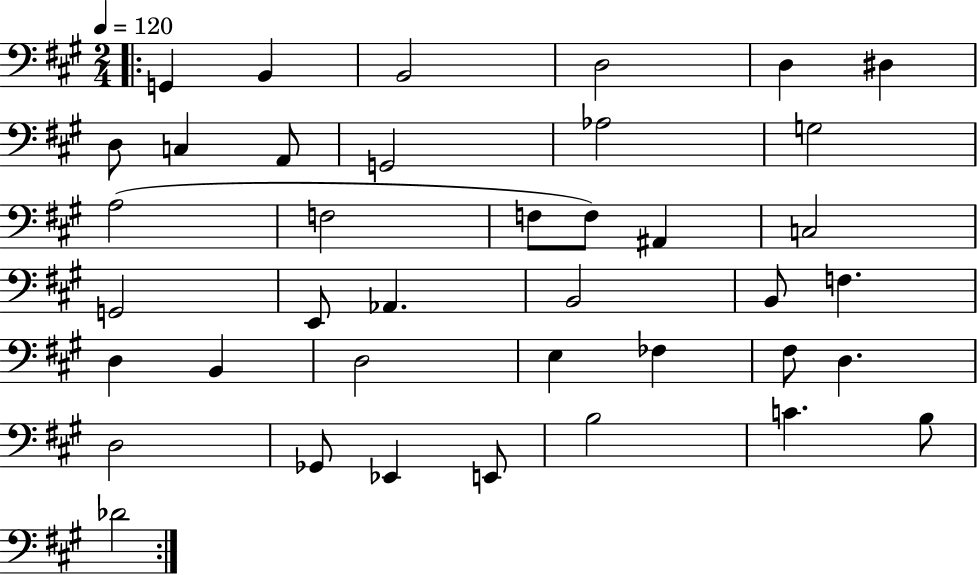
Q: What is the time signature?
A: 2/4